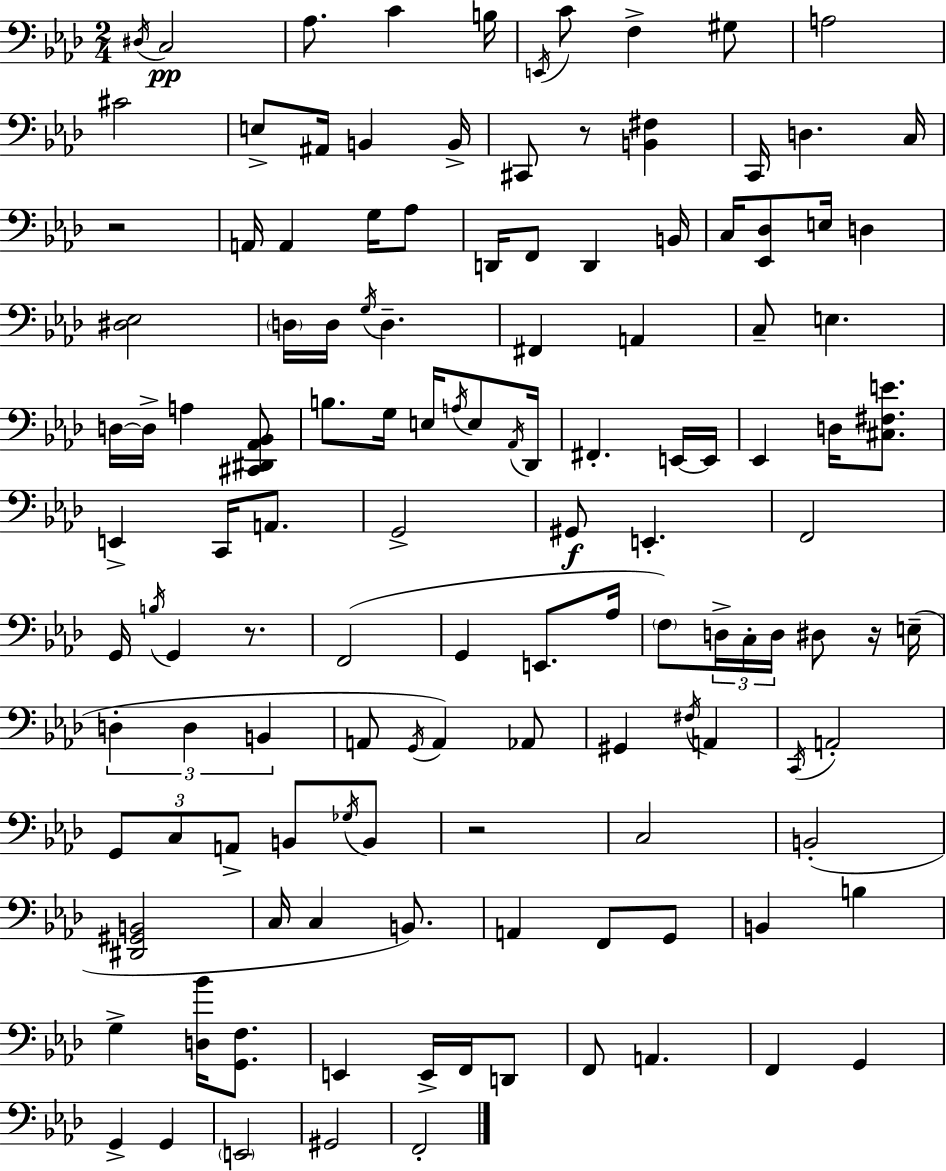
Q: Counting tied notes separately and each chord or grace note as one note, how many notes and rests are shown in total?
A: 128